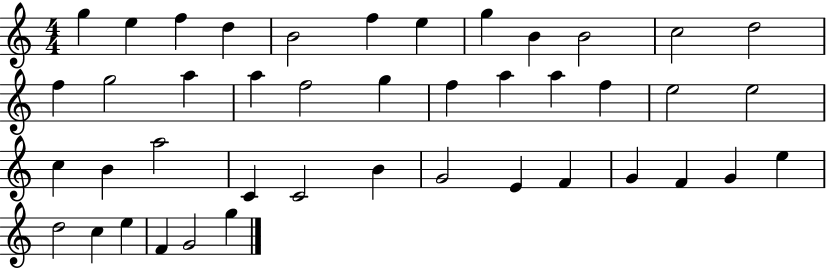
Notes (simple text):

G5/q E5/q F5/q D5/q B4/h F5/q E5/q G5/q B4/q B4/h C5/h D5/h F5/q G5/h A5/q A5/q F5/h G5/q F5/q A5/q A5/q F5/q E5/h E5/h C5/q B4/q A5/h C4/q C4/h B4/q G4/h E4/q F4/q G4/q F4/q G4/q E5/q D5/h C5/q E5/q F4/q G4/h G5/q